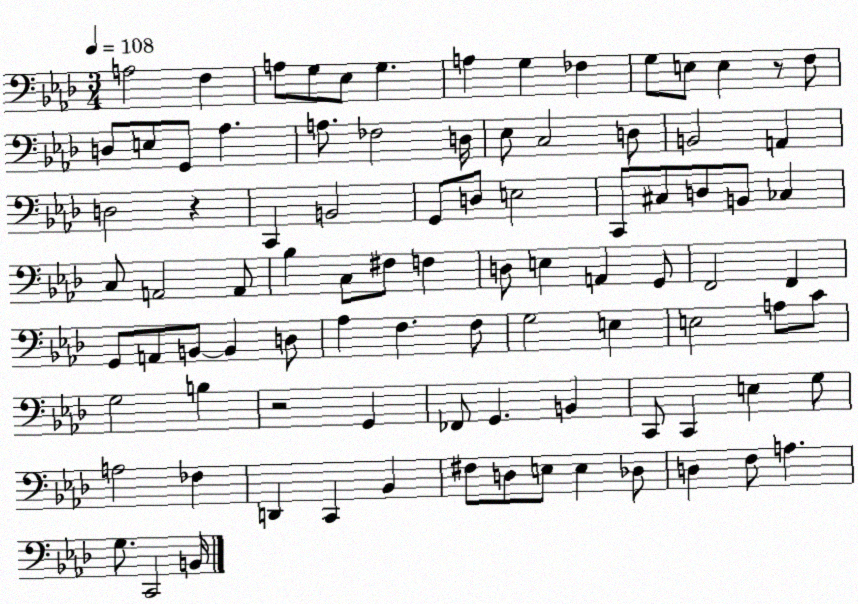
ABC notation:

X:1
T:
M:3/4
L:1/8
Q:1/4=108
K:Ab clef=bass
=A,4 F,2 | =A, G, E, G,3 | =A,2 G,2 _F,2 | G, =E, =E,2 z F, |
=D, =E, G,, A,3 | =A,3/2 _F,4 =D,/2 | E, C,4 =D, | =B,,4 =A,,2 |
=D,4 z2 | C,,2 =B,,4 | G,, =D, =E,4 | C,, ^C, =D, =B,, _C,2 |
C, =A,,4 =A,, | B,2 C, ^F, =F,2 | =D, =E,2 =A,,2 G,, | F,,4 F,,2 |
G,, =A,, =B,,- =B,,2 =D, | A,2 F,3 F, | G,4 =E,2 | =E,4 =A, C |
G,4 =B,2 | z4 G,,2 | _F,, G,,3 =B,,2 | C,, C,,2 =E,2 G, |
=A,4 _F,2 | =D,,2 C,,2 B,,2 | ^F, =D, =E, =E,2 _D, | =D,2 F, =A,3 |
G,3/2 C,,4 =B,,/2 |]